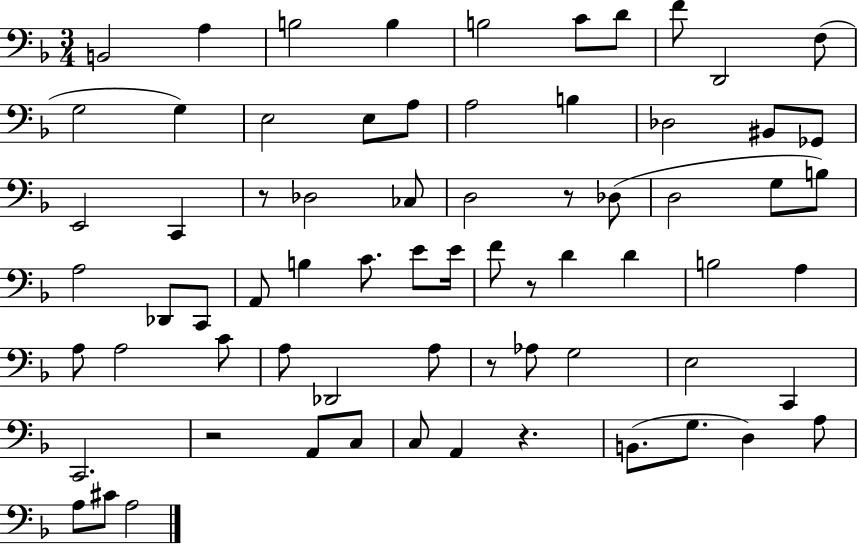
X:1
T:
M:3/4
L:1/8
K:F clef=bass
=B,,4 A,2 | =B,4 =B,2 | =B,4 C D | F D,,4 (F, |
G,4 G,2) | E,4 E, A, | A,4 =B,2 | _D,4 ^B,, _G,, |
E,,4 C,,2 | z _D,4 _C, | D,4 z (_D, | D,4 G, =B,) |
A,4 _D,, C,, | A,, =B,2 C3/2 E E/2 | F z D2 D2 | =B,4 A,2 |
A, A,4 C | A, _D,,4 A, | z _A, G,4 | E,4 C,,2 |
C,,6 | z4 A,, C, | C, A,,2 z3 | (=B,,3/2 G,3/2 D,2) A, |
A, ^C A,4 |]